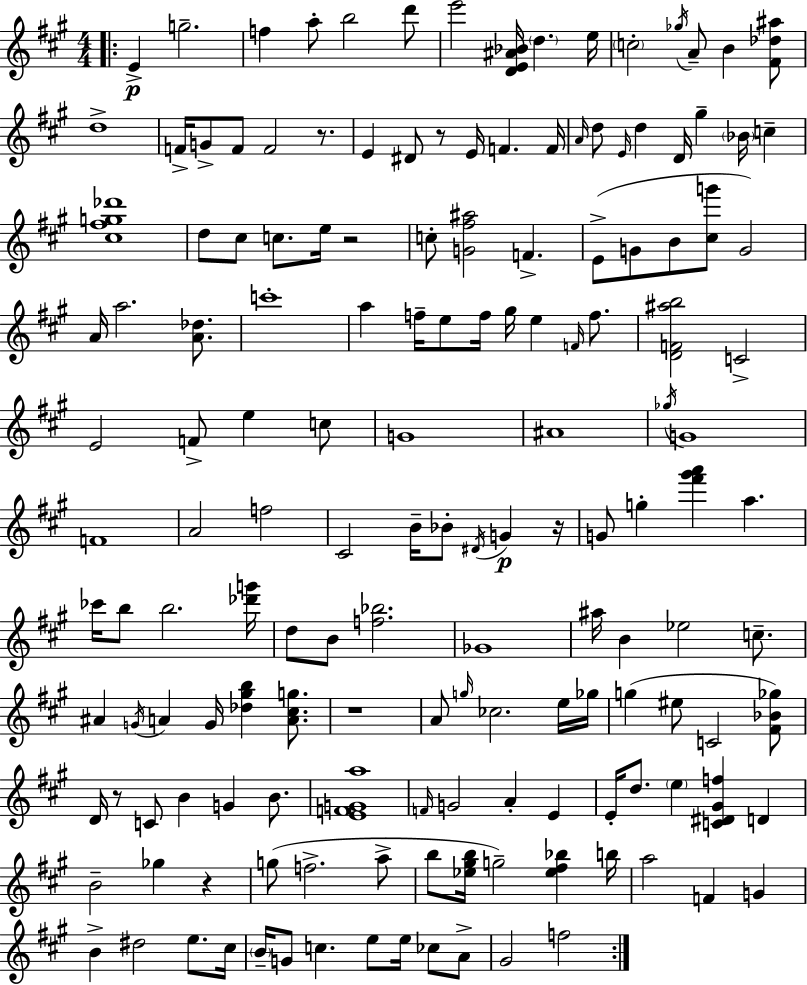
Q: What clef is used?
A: treble